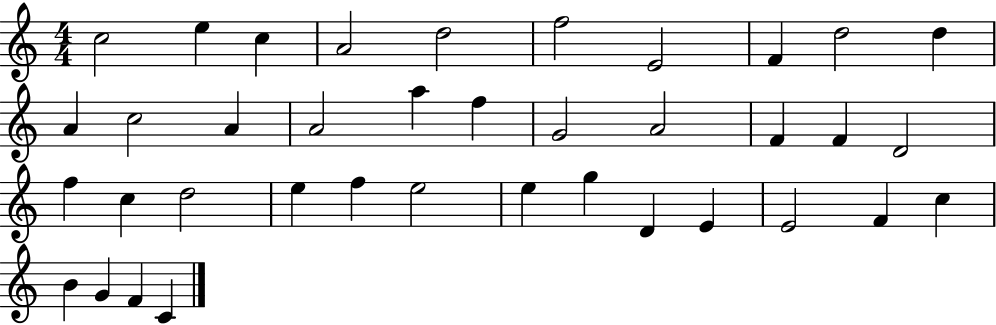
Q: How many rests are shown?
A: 0